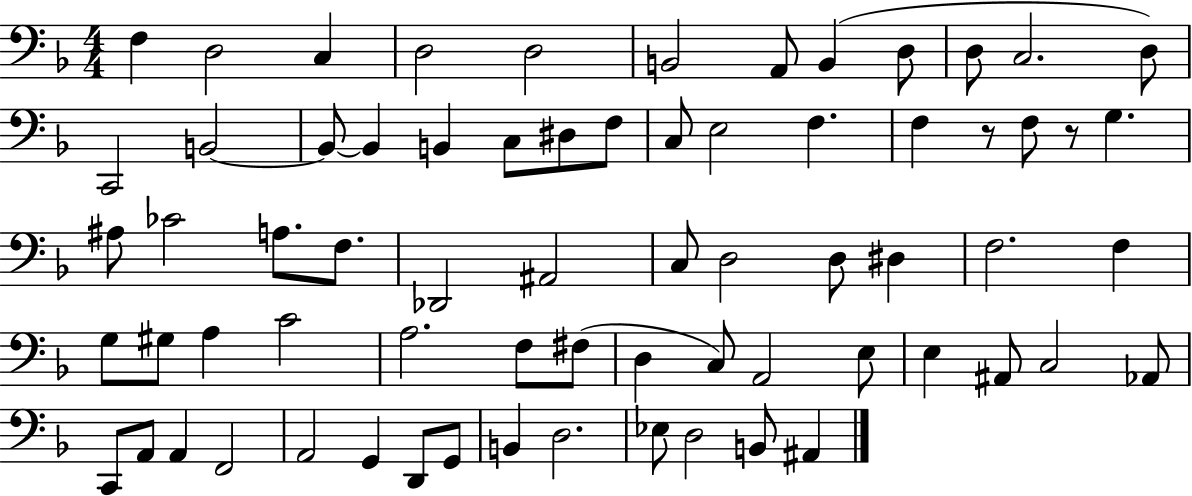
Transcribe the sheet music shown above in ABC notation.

X:1
T:
M:4/4
L:1/8
K:F clef=bass
F,2 D,4 C,2 | D,4 D,4 | =B,,4 A,, (=B,,2 D, | D, C,6 D,) |
C,,4 =B,,4- | =B,,- =B,,2 =B,,2 C, ^D, F, | C, E,4 F,3 | F,2 z F, z G,3 |
^A, _C4 =A,3/2 F,3/2 | _D,,4 ^A,,4 | C, D,4 D, ^D,2 | F,6 F,2 |
G, ^G, A,2 C4 | A,6 F, (^F, | D,2 C,) A,,4 E, | E,2 ^A,, C,4 _A,, |
C,, A,, A,,2 F,,4 | A,,4 G,,2 D,, G,, | =B,,2 D,6 | _E, D,4 =B,, ^A,,2 |]